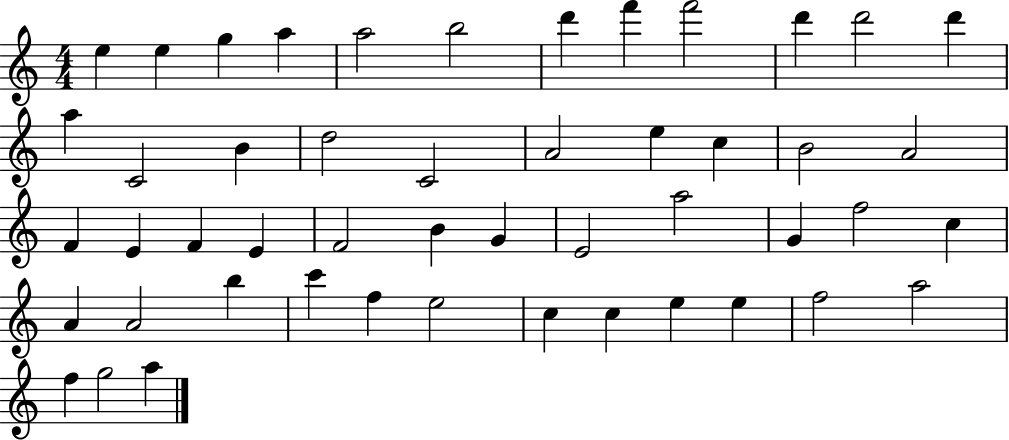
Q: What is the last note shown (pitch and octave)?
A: A5